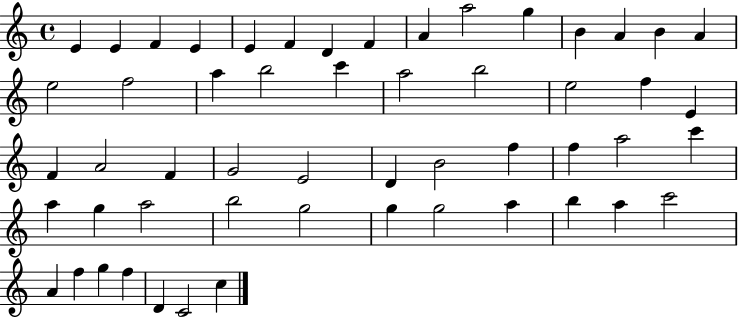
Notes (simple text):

E4/q E4/q F4/q E4/q E4/q F4/q D4/q F4/q A4/q A5/h G5/q B4/q A4/q B4/q A4/q E5/h F5/h A5/q B5/h C6/q A5/h B5/h E5/h F5/q E4/q F4/q A4/h F4/q G4/h E4/h D4/q B4/h F5/q F5/q A5/h C6/q A5/q G5/q A5/h B5/h G5/h G5/q G5/h A5/q B5/q A5/q C6/h A4/q F5/q G5/q F5/q D4/q C4/h C5/q